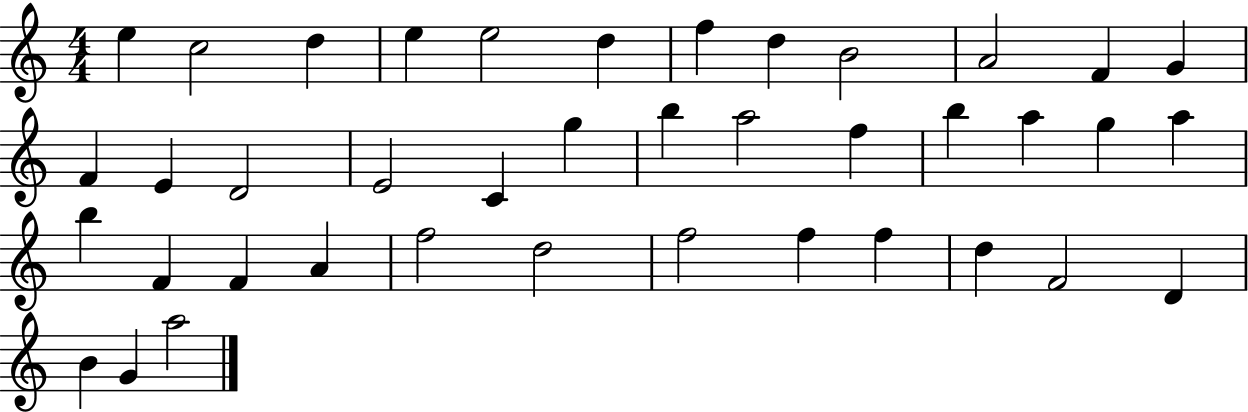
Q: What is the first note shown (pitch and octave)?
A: E5